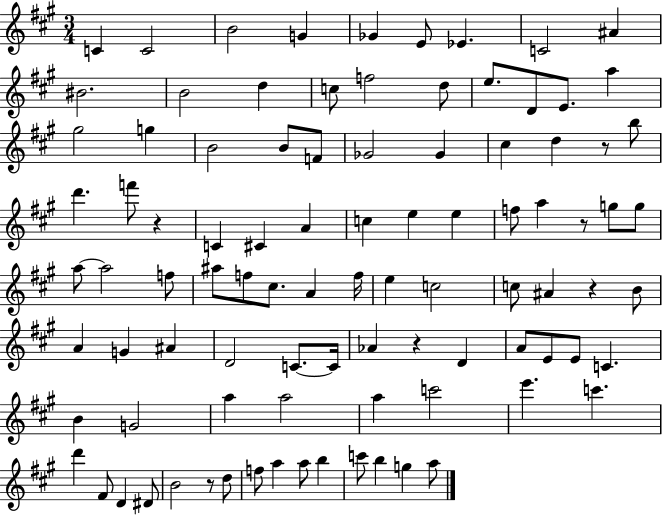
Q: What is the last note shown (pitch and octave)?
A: A5